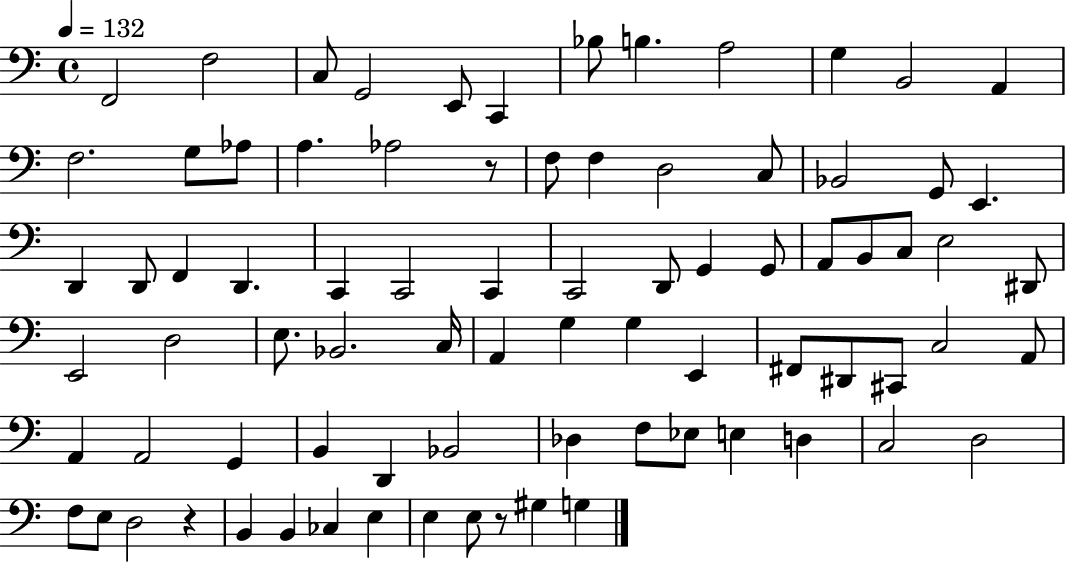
F2/h F3/h C3/e G2/h E2/e C2/q Bb3/e B3/q. A3/h G3/q B2/h A2/q F3/h. G3/e Ab3/e A3/q. Ab3/h R/e F3/e F3/q D3/h C3/e Bb2/h G2/e E2/q. D2/q D2/e F2/q D2/q. C2/q C2/h C2/q C2/h D2/e G2/q G2/e A2/e B2/e C3/e E3/h D#2/e E2/h D3/h E3/e. Bb2/h. C3/s A2/q G3/q G3/q E2/q F#2/e D#2/e C#2/e C3/h A2/e A2/q A2/h G2/q B2/q D2/q Bb2/h Db3/q F3/e Eb3/e E3/q D3/q C3/h D3/h F3/e E3/e D3/h R/q B2/q B2/q Cb3/q E3/q E3/q E3/e R/e G#3/q G3/q